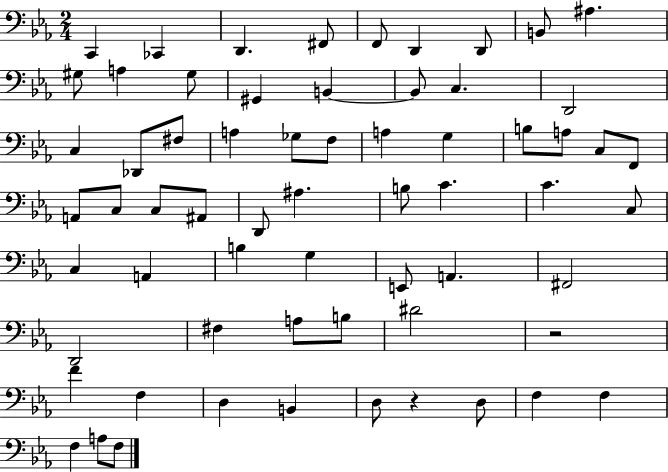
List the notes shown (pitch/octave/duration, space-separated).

C2/q Cb2/q D2/q. F#2/e F2/e D2/q D2/e B2/e A#3/q. G#3/e A3/q G#3/e G#2/q B2/q B2/e C3/q. D2/h C3/q Db2/e F#3/e A3/q Gb3/e F3/e A3/q G3/q B3/e A3/e C3/e F2/e A2/e C3/e C3/e A#2/e D2/e A#3/q. B3/e C4/q. C4/q. C3/e C3/q A2/q B3/q G3/q E2/e A2/q. F#2/h D2/h F#3/q A3/e B3/e D#4/h R/h F4/q F3/q D3/q B2/q D3/e R/q D3/e F3/q F3/q F3/q A3/e F3/e